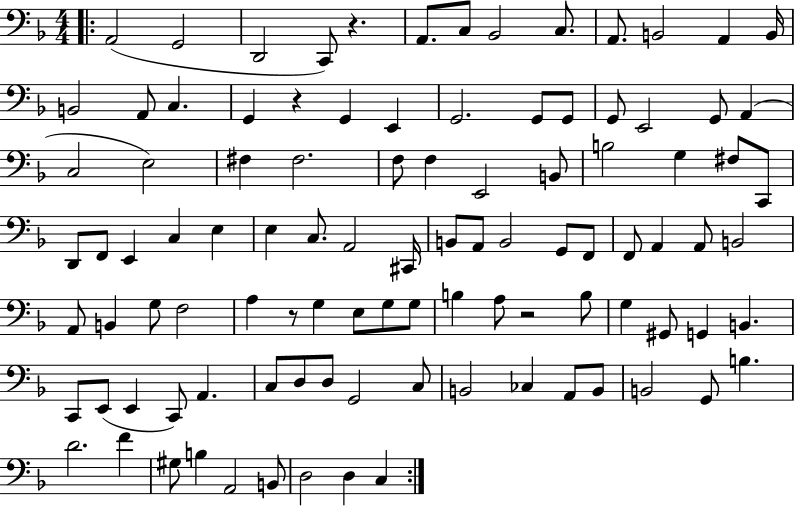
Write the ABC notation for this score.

X:1
T:
M:4/4
L:1/8
K:F clef=bass
|: (A,,4 G,,4 | D,,4 C,,) z3 | A,,3/2 C, B,,4 C,3/2 | A,,3/2 =B,,4 A,,2 =B,,/2 |
=B,,4 A,, C,3 | G,,2 z2 G,,2 E,,2 | G,,6 G,, G,, | G,, E,,4 G,, (A,,2 |
C,4 E,4) | ^F,2 ^F,6 | F, F,2 E,,4 =B,, | =B,4 G,2 ^F, C,, |
D,, F,, E,,2 C,2 E,2 | E,2 C,3/2 A,,4 ^C,,/2 | =B,, A,, =B,,4 G,, F,, | F,, A,,2 A,, =B,,4 |
A,, =B,,2 G, F,4 | A,2 z G,2 E, G, G, | =B,2 A, z4 =B, | G,2 ^G,, =G,,2 =B,,3 |
C,, (E,, E,,2 C,,) A,,3 | C, D, D, G,,4 C, | =B,,4 _C,2 A,, =B,, | =B,,4 G,, =B,3 |
D6 F2 | ^G, =B,2 A,,4 =B,, | D,4 D,2 C,2 :|